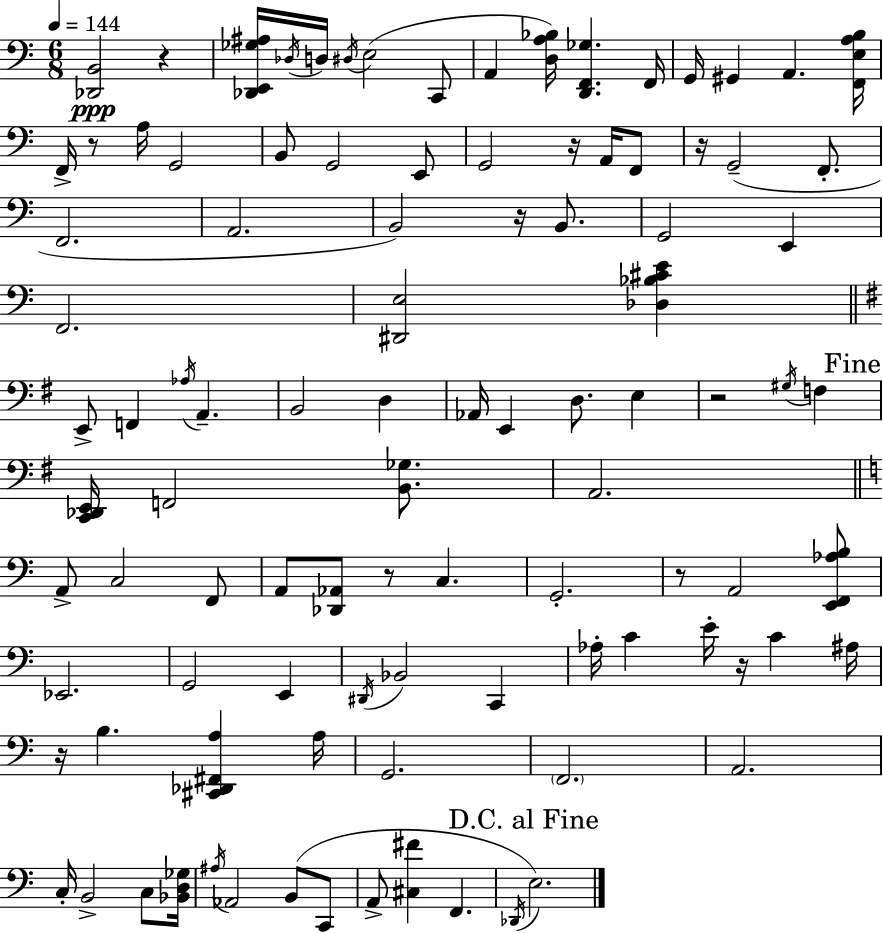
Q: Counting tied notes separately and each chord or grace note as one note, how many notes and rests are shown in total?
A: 100